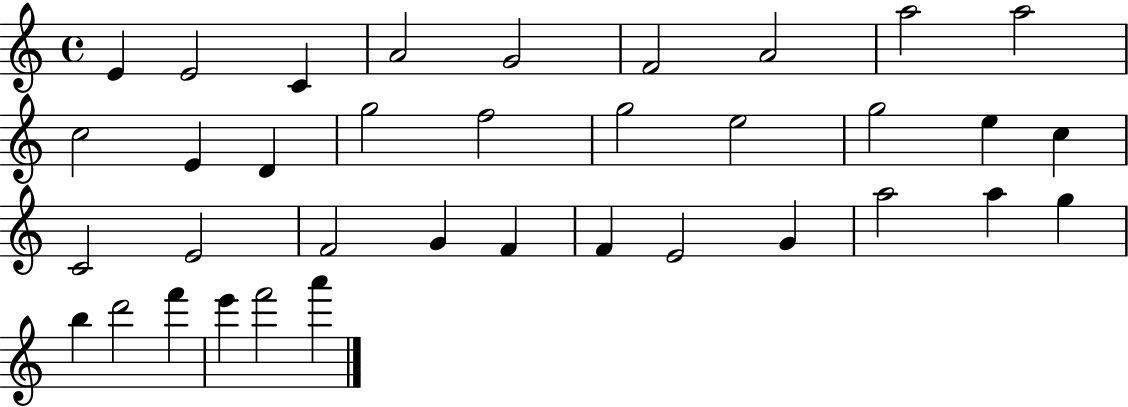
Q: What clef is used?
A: treble